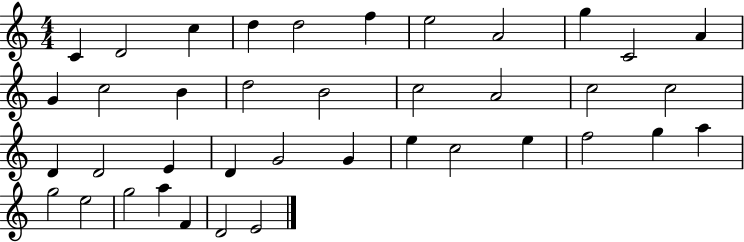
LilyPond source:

{
  \clef treble
  \numericTimeSignature
  \time 4/4
  \key c \major
  c'4 d'2 c''4 | d''4 d''2 f''4 | e''2 a'2 | g''4 c'2 a'4 | \break g'4 c''2 b'4 | d''2 b'2 | c''2 a'2 | c''2 c''2 | \break d'4 d'2 e'4 | d'4 g'2 g'4 | e''4 c''2 e''4 | f''2 g''4 a''4 | \break g''2 e''2 | g''2 a''4 f'4 | d'2 e'2 | \bar "|."
}